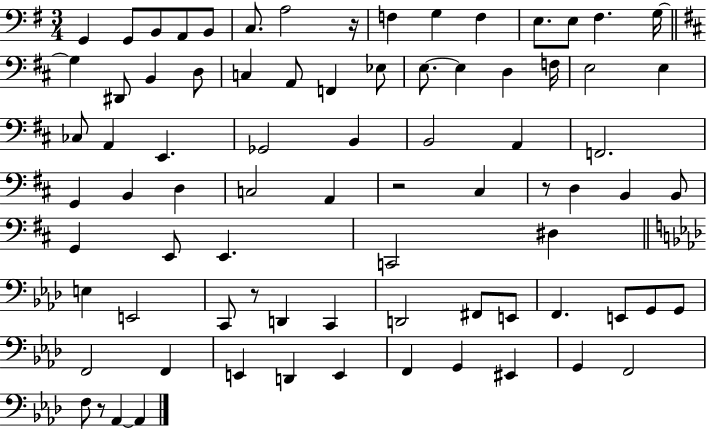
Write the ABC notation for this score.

X:1
T:
M:3/4
L:1/8
K:G clef=bass
G,,2 G,, B,, A,, B,, | C,3/2 A,4 z/2 | =F,2 G,2 =F,2 | E,3/2 E, F,3 G,/2- ||
K:D clef=bass
G,2 ^D,, B,,2 =D, | =C,2 A,, =F,,2 _E, | E,3/2- E,2 D,2 =F,/2 | E,4 E,2 |
_C, A,,2 E,,3 | _G,,4 B,,2 | B,,4 A,,2 | =F,,6 |
G,,2 B,,2 D,2 | =C,4 A,,2 | z4 C,2 | z D,2 B,,2 B,, |
G,,2 E,, E,,3 | =C,,4 ^D,2 ||
K:Fm clef=bass
=E,2 =E,,4 | C,, z =D,,2 C,,2 | =D,,4 ^F,, =E,, | F,,3 =E,, G,, G,, |
F,,4 F,,2 | =E,,2 =D,,2 =E,,2 | F,,2 G,,2 ^E,,2 | G,,2 F,,4 |
F, z A,,2- A,,2 |]